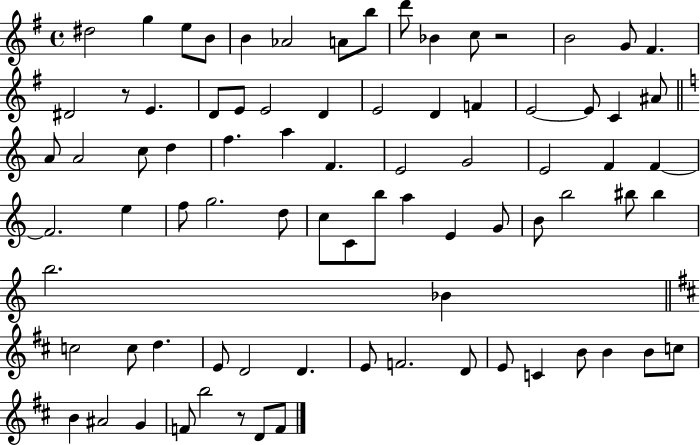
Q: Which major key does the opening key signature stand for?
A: G major